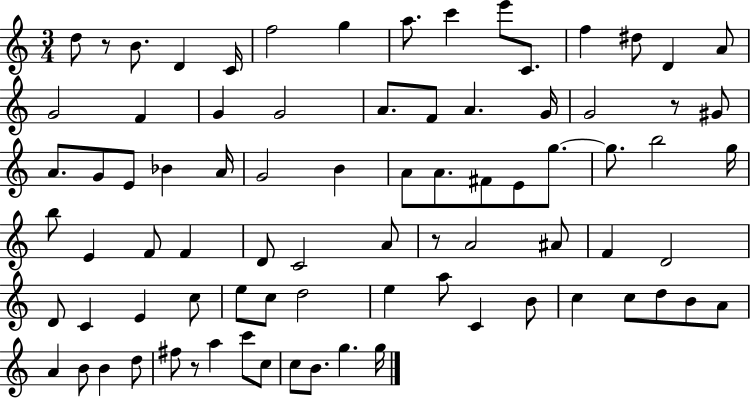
X:1
T:
M:3/4
L:1/8
K:C
d z B3/2 D2 C/2 | f4 g2 | a3/2 c'2 e' C3/2 | f2 ^d =D2 A |
G4 F2 | G2 G4 | A3/2 F A3 G/2 | G4 z ^G |
A3/2 G E _B2 A/2 | G4 B2 | A A3/2 ^F E g3/2- | g3/2 b4 g/2 |
b E2 F F2 | D C4 A | z A4 ^A | F2 D4 |
D C2 E2 c | e c d4 | e2 a C2 B | c2 c d B A |
A2 B B2 d | ^f z a2 c' c | c B3/2 g3 g/2 |]